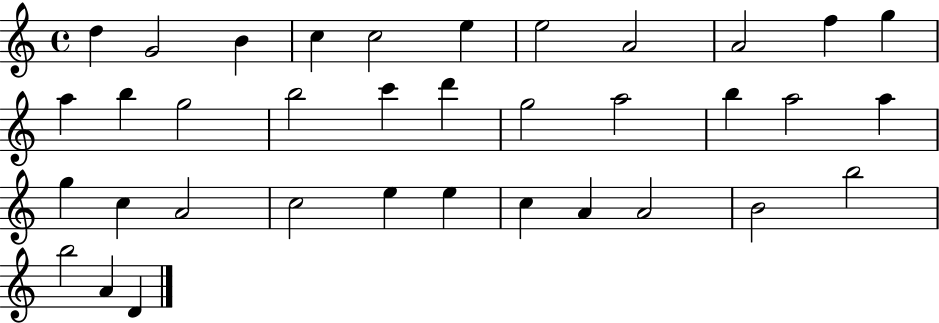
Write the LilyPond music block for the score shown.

{
  \clef treble
  \time 4/4
  \defaultTimeSignature
  \key c \major
  d''4 g'2 b'4 | c''4 c''2 e''4 | e''2 a'2 | a'2 f''4 g''4 | \break a''4 b''4 g''2 | b''2 c'''4 d'''4 | g''2 a''2 | b''4 a''2 a''4 | \break g''4 c''4 a'2 | c''2 e''4 e''4 | c''4 a'4 a'2 | b'2 b''2 | \break b''2 a'4 d'4 | \bar "|."
}